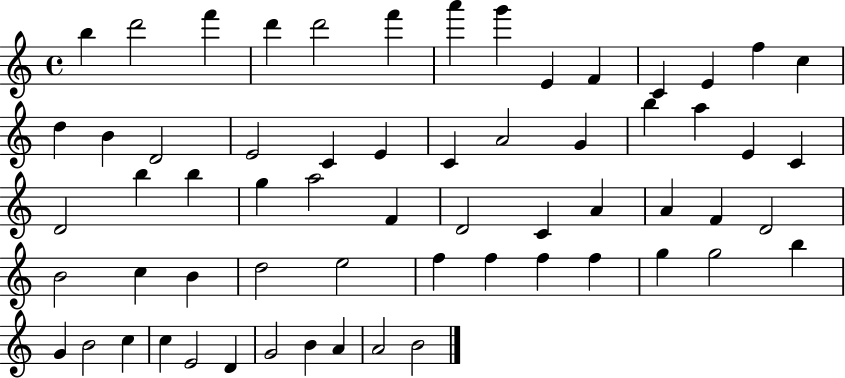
{
  \clef treble
  \time 4/4
  \defaultTimeSignature
  \key c \major
  b''4 d'''2 f'''4 | d'''4 d'''2 f'''4 | a'''4 g'''4 e'4 f'4 | c'4 e'4 f''4 c''4 | \break d''4 b'4 d'2 | e'2 c'4 e'4 | c'4 a'2 g'4 | b''4 a''4 e'4 c'4 | \break d'2 b''4 b''4 | g''4 a''2 f'4 | d'2 c'4 a'4 | a'4 f'4 d'2 | \break b'2 c''4 b'4 | d''2 e''2 | f''4 f''4 f''4 f''4 | g''4 g''2 b''4 | \break g'4 b'2 c''4 | c''4 e'2 d'4 | g'2 b'4 a'4 | a'2 b'2 | \break \bar "|."
}